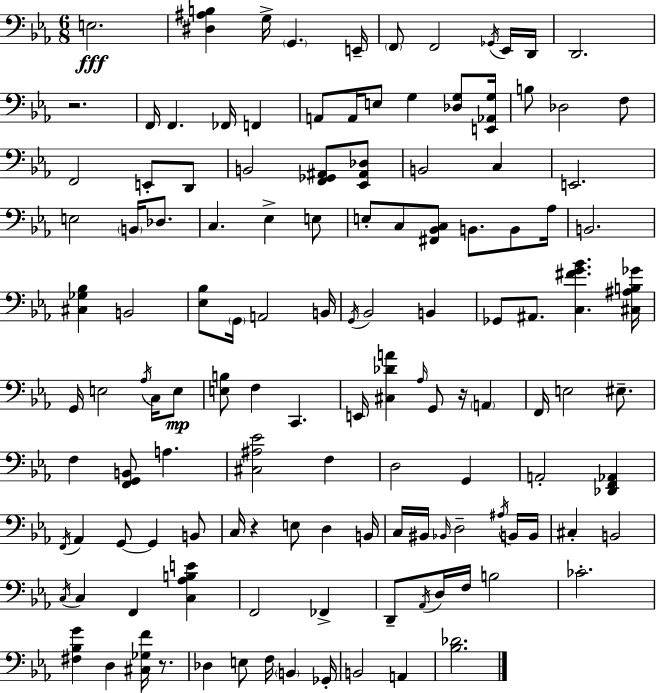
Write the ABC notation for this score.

X:1
T:
M:6/8
L:1/8
K:Cm clef=bass
!fff!=E,6 | [^D,^A,=B,]2 !accent!G,/2 G,,3 !tenuto!=E,,/2 | F,, F,,4 {/_G,,/2} E,,/2 D,,/2 | D,,6 |
z6 | F,,/2 F,,3 _F,,/2 =F,,2 | =A,, =A,,/2 =E, G,2 [_D,G,] [=E,,_A,,G,]/2 | =B, _D,4 F, |
F,,4 .=E,, D,, | =B,,4 [F,,_G,,^A,,] [E,,^A,,_D,] | =B,,4 C,2 | =E,,6 |
=E,4 =B,,/2 _D,3/2 | C,3 !accent!E,2 =E, | .=E, C, [^F,,B,,C,] =B,,3/2 =B,, A,/2 | =B,,6 |
[^C,_G,B,]2 =B,,4 | [E,B,] G,,/2 =A,,4 =B,,/2 | {/G,,/2} B,,4 =B,,2 | _G,, ^A,,3/2 [C,^F=GB]3 [^C,^A,=B,_G]/2 |
G,,/2 =E,4 {/A,/2} C,/2 !mp!=E, | [=E,=B,] F,2 C,,3 | =E,,/2 [^C,_D=A]2 {_A,/2} G,, z/2 =A,,2 | F,,/2 =E,4 !tenuto!^E,3/2 |
F,2 [F,,G,,=B,,] =A,3 | [^C,^A,E]4 F,2 | D,4 G,,2 | .=A,,4 [_D,,F,,_A,,]2 |
{/F,,/2} A,,2 G,,- G,,2 =B,, | C,/2 z2 =E, D,2 =B,,/2 | C,/2 ^B,,/2 {_B,,/2} !tenuto!D,4 {/^A,/2} =B,,/2 =B,,/2 | .^C,2 =B,,4 |
{/C,/2} C,2 F,,2 [C,A,=B,=E]2 | F,,4 !accent!_F,,2 | !tenuto!D,, {/A,,/2} D,/2 F,/2 =B,4 | ._C6 |
[^F,B,G]2 D,2 [^C,_G,=F]/2 z3/2 | _D,2 =E, F,/2 =B,,2 ._G,,/2 | =B,,4 =A,,2 | [B,_D]6 |]